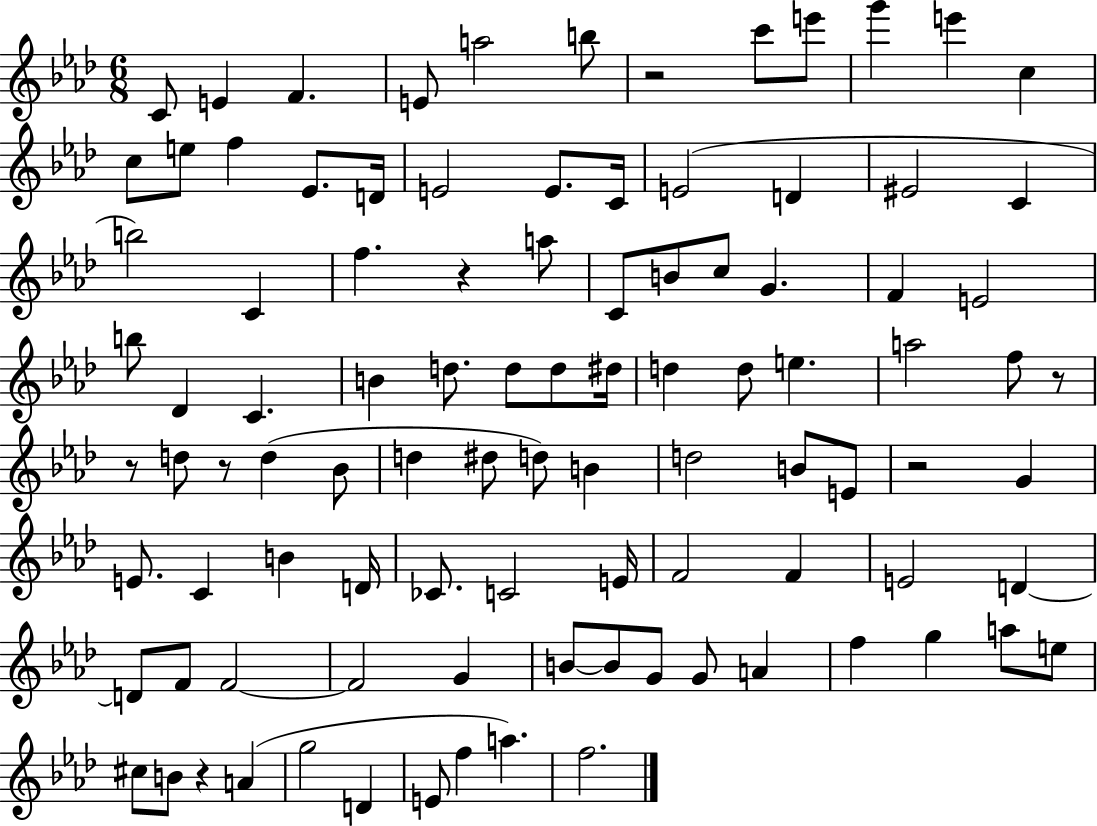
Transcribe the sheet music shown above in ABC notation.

X:1
T:
M:6/8
L:1/8
K:Ab
C =E2 F3 | =E =a4 =b | z4 c' =e' | g'2 =e'2 c2 |
c =e f2 _E3/2 =D/2 | =E4 =E3/2 C/2 | (=E4 =D2 | ^E4 C2 |
=b4) C2 | f3 z2 =a | C =B c G3 | F2 =E4 |
=b D2 C3 | =B2 =d3/2 =d =d ^d/2 | =d2 =d =e3 | =a4 f z |
z =d z (=d2 B | =d2 ^d =d) =B2 | =d4 =B =E | z4 G2 |
=E3/2 C2 =B2 =D/2 | _C3/2 =C4 =E/2 | F4 F2 | =E4 =D2- |
=D F F4- | F4 G2 | =B- =B G G =A2 | f2 g2 =a =e |
^c =B z2 (=A2 | g4 =D2 | =E f2 =a3) | f6 |]